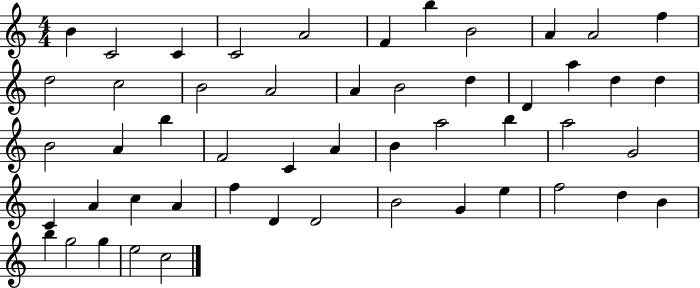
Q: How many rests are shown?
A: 0